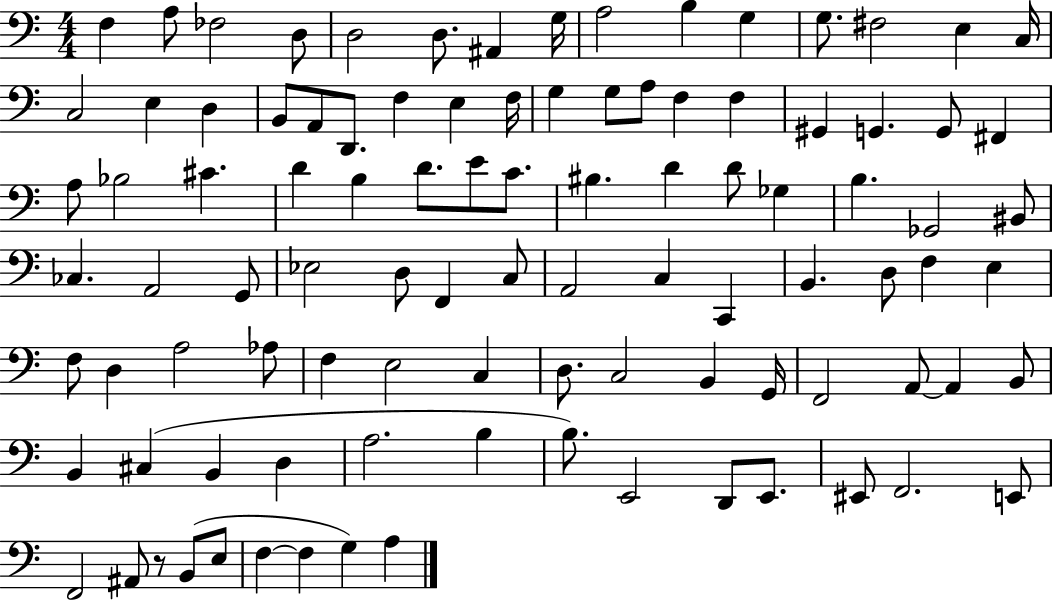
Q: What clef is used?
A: bass